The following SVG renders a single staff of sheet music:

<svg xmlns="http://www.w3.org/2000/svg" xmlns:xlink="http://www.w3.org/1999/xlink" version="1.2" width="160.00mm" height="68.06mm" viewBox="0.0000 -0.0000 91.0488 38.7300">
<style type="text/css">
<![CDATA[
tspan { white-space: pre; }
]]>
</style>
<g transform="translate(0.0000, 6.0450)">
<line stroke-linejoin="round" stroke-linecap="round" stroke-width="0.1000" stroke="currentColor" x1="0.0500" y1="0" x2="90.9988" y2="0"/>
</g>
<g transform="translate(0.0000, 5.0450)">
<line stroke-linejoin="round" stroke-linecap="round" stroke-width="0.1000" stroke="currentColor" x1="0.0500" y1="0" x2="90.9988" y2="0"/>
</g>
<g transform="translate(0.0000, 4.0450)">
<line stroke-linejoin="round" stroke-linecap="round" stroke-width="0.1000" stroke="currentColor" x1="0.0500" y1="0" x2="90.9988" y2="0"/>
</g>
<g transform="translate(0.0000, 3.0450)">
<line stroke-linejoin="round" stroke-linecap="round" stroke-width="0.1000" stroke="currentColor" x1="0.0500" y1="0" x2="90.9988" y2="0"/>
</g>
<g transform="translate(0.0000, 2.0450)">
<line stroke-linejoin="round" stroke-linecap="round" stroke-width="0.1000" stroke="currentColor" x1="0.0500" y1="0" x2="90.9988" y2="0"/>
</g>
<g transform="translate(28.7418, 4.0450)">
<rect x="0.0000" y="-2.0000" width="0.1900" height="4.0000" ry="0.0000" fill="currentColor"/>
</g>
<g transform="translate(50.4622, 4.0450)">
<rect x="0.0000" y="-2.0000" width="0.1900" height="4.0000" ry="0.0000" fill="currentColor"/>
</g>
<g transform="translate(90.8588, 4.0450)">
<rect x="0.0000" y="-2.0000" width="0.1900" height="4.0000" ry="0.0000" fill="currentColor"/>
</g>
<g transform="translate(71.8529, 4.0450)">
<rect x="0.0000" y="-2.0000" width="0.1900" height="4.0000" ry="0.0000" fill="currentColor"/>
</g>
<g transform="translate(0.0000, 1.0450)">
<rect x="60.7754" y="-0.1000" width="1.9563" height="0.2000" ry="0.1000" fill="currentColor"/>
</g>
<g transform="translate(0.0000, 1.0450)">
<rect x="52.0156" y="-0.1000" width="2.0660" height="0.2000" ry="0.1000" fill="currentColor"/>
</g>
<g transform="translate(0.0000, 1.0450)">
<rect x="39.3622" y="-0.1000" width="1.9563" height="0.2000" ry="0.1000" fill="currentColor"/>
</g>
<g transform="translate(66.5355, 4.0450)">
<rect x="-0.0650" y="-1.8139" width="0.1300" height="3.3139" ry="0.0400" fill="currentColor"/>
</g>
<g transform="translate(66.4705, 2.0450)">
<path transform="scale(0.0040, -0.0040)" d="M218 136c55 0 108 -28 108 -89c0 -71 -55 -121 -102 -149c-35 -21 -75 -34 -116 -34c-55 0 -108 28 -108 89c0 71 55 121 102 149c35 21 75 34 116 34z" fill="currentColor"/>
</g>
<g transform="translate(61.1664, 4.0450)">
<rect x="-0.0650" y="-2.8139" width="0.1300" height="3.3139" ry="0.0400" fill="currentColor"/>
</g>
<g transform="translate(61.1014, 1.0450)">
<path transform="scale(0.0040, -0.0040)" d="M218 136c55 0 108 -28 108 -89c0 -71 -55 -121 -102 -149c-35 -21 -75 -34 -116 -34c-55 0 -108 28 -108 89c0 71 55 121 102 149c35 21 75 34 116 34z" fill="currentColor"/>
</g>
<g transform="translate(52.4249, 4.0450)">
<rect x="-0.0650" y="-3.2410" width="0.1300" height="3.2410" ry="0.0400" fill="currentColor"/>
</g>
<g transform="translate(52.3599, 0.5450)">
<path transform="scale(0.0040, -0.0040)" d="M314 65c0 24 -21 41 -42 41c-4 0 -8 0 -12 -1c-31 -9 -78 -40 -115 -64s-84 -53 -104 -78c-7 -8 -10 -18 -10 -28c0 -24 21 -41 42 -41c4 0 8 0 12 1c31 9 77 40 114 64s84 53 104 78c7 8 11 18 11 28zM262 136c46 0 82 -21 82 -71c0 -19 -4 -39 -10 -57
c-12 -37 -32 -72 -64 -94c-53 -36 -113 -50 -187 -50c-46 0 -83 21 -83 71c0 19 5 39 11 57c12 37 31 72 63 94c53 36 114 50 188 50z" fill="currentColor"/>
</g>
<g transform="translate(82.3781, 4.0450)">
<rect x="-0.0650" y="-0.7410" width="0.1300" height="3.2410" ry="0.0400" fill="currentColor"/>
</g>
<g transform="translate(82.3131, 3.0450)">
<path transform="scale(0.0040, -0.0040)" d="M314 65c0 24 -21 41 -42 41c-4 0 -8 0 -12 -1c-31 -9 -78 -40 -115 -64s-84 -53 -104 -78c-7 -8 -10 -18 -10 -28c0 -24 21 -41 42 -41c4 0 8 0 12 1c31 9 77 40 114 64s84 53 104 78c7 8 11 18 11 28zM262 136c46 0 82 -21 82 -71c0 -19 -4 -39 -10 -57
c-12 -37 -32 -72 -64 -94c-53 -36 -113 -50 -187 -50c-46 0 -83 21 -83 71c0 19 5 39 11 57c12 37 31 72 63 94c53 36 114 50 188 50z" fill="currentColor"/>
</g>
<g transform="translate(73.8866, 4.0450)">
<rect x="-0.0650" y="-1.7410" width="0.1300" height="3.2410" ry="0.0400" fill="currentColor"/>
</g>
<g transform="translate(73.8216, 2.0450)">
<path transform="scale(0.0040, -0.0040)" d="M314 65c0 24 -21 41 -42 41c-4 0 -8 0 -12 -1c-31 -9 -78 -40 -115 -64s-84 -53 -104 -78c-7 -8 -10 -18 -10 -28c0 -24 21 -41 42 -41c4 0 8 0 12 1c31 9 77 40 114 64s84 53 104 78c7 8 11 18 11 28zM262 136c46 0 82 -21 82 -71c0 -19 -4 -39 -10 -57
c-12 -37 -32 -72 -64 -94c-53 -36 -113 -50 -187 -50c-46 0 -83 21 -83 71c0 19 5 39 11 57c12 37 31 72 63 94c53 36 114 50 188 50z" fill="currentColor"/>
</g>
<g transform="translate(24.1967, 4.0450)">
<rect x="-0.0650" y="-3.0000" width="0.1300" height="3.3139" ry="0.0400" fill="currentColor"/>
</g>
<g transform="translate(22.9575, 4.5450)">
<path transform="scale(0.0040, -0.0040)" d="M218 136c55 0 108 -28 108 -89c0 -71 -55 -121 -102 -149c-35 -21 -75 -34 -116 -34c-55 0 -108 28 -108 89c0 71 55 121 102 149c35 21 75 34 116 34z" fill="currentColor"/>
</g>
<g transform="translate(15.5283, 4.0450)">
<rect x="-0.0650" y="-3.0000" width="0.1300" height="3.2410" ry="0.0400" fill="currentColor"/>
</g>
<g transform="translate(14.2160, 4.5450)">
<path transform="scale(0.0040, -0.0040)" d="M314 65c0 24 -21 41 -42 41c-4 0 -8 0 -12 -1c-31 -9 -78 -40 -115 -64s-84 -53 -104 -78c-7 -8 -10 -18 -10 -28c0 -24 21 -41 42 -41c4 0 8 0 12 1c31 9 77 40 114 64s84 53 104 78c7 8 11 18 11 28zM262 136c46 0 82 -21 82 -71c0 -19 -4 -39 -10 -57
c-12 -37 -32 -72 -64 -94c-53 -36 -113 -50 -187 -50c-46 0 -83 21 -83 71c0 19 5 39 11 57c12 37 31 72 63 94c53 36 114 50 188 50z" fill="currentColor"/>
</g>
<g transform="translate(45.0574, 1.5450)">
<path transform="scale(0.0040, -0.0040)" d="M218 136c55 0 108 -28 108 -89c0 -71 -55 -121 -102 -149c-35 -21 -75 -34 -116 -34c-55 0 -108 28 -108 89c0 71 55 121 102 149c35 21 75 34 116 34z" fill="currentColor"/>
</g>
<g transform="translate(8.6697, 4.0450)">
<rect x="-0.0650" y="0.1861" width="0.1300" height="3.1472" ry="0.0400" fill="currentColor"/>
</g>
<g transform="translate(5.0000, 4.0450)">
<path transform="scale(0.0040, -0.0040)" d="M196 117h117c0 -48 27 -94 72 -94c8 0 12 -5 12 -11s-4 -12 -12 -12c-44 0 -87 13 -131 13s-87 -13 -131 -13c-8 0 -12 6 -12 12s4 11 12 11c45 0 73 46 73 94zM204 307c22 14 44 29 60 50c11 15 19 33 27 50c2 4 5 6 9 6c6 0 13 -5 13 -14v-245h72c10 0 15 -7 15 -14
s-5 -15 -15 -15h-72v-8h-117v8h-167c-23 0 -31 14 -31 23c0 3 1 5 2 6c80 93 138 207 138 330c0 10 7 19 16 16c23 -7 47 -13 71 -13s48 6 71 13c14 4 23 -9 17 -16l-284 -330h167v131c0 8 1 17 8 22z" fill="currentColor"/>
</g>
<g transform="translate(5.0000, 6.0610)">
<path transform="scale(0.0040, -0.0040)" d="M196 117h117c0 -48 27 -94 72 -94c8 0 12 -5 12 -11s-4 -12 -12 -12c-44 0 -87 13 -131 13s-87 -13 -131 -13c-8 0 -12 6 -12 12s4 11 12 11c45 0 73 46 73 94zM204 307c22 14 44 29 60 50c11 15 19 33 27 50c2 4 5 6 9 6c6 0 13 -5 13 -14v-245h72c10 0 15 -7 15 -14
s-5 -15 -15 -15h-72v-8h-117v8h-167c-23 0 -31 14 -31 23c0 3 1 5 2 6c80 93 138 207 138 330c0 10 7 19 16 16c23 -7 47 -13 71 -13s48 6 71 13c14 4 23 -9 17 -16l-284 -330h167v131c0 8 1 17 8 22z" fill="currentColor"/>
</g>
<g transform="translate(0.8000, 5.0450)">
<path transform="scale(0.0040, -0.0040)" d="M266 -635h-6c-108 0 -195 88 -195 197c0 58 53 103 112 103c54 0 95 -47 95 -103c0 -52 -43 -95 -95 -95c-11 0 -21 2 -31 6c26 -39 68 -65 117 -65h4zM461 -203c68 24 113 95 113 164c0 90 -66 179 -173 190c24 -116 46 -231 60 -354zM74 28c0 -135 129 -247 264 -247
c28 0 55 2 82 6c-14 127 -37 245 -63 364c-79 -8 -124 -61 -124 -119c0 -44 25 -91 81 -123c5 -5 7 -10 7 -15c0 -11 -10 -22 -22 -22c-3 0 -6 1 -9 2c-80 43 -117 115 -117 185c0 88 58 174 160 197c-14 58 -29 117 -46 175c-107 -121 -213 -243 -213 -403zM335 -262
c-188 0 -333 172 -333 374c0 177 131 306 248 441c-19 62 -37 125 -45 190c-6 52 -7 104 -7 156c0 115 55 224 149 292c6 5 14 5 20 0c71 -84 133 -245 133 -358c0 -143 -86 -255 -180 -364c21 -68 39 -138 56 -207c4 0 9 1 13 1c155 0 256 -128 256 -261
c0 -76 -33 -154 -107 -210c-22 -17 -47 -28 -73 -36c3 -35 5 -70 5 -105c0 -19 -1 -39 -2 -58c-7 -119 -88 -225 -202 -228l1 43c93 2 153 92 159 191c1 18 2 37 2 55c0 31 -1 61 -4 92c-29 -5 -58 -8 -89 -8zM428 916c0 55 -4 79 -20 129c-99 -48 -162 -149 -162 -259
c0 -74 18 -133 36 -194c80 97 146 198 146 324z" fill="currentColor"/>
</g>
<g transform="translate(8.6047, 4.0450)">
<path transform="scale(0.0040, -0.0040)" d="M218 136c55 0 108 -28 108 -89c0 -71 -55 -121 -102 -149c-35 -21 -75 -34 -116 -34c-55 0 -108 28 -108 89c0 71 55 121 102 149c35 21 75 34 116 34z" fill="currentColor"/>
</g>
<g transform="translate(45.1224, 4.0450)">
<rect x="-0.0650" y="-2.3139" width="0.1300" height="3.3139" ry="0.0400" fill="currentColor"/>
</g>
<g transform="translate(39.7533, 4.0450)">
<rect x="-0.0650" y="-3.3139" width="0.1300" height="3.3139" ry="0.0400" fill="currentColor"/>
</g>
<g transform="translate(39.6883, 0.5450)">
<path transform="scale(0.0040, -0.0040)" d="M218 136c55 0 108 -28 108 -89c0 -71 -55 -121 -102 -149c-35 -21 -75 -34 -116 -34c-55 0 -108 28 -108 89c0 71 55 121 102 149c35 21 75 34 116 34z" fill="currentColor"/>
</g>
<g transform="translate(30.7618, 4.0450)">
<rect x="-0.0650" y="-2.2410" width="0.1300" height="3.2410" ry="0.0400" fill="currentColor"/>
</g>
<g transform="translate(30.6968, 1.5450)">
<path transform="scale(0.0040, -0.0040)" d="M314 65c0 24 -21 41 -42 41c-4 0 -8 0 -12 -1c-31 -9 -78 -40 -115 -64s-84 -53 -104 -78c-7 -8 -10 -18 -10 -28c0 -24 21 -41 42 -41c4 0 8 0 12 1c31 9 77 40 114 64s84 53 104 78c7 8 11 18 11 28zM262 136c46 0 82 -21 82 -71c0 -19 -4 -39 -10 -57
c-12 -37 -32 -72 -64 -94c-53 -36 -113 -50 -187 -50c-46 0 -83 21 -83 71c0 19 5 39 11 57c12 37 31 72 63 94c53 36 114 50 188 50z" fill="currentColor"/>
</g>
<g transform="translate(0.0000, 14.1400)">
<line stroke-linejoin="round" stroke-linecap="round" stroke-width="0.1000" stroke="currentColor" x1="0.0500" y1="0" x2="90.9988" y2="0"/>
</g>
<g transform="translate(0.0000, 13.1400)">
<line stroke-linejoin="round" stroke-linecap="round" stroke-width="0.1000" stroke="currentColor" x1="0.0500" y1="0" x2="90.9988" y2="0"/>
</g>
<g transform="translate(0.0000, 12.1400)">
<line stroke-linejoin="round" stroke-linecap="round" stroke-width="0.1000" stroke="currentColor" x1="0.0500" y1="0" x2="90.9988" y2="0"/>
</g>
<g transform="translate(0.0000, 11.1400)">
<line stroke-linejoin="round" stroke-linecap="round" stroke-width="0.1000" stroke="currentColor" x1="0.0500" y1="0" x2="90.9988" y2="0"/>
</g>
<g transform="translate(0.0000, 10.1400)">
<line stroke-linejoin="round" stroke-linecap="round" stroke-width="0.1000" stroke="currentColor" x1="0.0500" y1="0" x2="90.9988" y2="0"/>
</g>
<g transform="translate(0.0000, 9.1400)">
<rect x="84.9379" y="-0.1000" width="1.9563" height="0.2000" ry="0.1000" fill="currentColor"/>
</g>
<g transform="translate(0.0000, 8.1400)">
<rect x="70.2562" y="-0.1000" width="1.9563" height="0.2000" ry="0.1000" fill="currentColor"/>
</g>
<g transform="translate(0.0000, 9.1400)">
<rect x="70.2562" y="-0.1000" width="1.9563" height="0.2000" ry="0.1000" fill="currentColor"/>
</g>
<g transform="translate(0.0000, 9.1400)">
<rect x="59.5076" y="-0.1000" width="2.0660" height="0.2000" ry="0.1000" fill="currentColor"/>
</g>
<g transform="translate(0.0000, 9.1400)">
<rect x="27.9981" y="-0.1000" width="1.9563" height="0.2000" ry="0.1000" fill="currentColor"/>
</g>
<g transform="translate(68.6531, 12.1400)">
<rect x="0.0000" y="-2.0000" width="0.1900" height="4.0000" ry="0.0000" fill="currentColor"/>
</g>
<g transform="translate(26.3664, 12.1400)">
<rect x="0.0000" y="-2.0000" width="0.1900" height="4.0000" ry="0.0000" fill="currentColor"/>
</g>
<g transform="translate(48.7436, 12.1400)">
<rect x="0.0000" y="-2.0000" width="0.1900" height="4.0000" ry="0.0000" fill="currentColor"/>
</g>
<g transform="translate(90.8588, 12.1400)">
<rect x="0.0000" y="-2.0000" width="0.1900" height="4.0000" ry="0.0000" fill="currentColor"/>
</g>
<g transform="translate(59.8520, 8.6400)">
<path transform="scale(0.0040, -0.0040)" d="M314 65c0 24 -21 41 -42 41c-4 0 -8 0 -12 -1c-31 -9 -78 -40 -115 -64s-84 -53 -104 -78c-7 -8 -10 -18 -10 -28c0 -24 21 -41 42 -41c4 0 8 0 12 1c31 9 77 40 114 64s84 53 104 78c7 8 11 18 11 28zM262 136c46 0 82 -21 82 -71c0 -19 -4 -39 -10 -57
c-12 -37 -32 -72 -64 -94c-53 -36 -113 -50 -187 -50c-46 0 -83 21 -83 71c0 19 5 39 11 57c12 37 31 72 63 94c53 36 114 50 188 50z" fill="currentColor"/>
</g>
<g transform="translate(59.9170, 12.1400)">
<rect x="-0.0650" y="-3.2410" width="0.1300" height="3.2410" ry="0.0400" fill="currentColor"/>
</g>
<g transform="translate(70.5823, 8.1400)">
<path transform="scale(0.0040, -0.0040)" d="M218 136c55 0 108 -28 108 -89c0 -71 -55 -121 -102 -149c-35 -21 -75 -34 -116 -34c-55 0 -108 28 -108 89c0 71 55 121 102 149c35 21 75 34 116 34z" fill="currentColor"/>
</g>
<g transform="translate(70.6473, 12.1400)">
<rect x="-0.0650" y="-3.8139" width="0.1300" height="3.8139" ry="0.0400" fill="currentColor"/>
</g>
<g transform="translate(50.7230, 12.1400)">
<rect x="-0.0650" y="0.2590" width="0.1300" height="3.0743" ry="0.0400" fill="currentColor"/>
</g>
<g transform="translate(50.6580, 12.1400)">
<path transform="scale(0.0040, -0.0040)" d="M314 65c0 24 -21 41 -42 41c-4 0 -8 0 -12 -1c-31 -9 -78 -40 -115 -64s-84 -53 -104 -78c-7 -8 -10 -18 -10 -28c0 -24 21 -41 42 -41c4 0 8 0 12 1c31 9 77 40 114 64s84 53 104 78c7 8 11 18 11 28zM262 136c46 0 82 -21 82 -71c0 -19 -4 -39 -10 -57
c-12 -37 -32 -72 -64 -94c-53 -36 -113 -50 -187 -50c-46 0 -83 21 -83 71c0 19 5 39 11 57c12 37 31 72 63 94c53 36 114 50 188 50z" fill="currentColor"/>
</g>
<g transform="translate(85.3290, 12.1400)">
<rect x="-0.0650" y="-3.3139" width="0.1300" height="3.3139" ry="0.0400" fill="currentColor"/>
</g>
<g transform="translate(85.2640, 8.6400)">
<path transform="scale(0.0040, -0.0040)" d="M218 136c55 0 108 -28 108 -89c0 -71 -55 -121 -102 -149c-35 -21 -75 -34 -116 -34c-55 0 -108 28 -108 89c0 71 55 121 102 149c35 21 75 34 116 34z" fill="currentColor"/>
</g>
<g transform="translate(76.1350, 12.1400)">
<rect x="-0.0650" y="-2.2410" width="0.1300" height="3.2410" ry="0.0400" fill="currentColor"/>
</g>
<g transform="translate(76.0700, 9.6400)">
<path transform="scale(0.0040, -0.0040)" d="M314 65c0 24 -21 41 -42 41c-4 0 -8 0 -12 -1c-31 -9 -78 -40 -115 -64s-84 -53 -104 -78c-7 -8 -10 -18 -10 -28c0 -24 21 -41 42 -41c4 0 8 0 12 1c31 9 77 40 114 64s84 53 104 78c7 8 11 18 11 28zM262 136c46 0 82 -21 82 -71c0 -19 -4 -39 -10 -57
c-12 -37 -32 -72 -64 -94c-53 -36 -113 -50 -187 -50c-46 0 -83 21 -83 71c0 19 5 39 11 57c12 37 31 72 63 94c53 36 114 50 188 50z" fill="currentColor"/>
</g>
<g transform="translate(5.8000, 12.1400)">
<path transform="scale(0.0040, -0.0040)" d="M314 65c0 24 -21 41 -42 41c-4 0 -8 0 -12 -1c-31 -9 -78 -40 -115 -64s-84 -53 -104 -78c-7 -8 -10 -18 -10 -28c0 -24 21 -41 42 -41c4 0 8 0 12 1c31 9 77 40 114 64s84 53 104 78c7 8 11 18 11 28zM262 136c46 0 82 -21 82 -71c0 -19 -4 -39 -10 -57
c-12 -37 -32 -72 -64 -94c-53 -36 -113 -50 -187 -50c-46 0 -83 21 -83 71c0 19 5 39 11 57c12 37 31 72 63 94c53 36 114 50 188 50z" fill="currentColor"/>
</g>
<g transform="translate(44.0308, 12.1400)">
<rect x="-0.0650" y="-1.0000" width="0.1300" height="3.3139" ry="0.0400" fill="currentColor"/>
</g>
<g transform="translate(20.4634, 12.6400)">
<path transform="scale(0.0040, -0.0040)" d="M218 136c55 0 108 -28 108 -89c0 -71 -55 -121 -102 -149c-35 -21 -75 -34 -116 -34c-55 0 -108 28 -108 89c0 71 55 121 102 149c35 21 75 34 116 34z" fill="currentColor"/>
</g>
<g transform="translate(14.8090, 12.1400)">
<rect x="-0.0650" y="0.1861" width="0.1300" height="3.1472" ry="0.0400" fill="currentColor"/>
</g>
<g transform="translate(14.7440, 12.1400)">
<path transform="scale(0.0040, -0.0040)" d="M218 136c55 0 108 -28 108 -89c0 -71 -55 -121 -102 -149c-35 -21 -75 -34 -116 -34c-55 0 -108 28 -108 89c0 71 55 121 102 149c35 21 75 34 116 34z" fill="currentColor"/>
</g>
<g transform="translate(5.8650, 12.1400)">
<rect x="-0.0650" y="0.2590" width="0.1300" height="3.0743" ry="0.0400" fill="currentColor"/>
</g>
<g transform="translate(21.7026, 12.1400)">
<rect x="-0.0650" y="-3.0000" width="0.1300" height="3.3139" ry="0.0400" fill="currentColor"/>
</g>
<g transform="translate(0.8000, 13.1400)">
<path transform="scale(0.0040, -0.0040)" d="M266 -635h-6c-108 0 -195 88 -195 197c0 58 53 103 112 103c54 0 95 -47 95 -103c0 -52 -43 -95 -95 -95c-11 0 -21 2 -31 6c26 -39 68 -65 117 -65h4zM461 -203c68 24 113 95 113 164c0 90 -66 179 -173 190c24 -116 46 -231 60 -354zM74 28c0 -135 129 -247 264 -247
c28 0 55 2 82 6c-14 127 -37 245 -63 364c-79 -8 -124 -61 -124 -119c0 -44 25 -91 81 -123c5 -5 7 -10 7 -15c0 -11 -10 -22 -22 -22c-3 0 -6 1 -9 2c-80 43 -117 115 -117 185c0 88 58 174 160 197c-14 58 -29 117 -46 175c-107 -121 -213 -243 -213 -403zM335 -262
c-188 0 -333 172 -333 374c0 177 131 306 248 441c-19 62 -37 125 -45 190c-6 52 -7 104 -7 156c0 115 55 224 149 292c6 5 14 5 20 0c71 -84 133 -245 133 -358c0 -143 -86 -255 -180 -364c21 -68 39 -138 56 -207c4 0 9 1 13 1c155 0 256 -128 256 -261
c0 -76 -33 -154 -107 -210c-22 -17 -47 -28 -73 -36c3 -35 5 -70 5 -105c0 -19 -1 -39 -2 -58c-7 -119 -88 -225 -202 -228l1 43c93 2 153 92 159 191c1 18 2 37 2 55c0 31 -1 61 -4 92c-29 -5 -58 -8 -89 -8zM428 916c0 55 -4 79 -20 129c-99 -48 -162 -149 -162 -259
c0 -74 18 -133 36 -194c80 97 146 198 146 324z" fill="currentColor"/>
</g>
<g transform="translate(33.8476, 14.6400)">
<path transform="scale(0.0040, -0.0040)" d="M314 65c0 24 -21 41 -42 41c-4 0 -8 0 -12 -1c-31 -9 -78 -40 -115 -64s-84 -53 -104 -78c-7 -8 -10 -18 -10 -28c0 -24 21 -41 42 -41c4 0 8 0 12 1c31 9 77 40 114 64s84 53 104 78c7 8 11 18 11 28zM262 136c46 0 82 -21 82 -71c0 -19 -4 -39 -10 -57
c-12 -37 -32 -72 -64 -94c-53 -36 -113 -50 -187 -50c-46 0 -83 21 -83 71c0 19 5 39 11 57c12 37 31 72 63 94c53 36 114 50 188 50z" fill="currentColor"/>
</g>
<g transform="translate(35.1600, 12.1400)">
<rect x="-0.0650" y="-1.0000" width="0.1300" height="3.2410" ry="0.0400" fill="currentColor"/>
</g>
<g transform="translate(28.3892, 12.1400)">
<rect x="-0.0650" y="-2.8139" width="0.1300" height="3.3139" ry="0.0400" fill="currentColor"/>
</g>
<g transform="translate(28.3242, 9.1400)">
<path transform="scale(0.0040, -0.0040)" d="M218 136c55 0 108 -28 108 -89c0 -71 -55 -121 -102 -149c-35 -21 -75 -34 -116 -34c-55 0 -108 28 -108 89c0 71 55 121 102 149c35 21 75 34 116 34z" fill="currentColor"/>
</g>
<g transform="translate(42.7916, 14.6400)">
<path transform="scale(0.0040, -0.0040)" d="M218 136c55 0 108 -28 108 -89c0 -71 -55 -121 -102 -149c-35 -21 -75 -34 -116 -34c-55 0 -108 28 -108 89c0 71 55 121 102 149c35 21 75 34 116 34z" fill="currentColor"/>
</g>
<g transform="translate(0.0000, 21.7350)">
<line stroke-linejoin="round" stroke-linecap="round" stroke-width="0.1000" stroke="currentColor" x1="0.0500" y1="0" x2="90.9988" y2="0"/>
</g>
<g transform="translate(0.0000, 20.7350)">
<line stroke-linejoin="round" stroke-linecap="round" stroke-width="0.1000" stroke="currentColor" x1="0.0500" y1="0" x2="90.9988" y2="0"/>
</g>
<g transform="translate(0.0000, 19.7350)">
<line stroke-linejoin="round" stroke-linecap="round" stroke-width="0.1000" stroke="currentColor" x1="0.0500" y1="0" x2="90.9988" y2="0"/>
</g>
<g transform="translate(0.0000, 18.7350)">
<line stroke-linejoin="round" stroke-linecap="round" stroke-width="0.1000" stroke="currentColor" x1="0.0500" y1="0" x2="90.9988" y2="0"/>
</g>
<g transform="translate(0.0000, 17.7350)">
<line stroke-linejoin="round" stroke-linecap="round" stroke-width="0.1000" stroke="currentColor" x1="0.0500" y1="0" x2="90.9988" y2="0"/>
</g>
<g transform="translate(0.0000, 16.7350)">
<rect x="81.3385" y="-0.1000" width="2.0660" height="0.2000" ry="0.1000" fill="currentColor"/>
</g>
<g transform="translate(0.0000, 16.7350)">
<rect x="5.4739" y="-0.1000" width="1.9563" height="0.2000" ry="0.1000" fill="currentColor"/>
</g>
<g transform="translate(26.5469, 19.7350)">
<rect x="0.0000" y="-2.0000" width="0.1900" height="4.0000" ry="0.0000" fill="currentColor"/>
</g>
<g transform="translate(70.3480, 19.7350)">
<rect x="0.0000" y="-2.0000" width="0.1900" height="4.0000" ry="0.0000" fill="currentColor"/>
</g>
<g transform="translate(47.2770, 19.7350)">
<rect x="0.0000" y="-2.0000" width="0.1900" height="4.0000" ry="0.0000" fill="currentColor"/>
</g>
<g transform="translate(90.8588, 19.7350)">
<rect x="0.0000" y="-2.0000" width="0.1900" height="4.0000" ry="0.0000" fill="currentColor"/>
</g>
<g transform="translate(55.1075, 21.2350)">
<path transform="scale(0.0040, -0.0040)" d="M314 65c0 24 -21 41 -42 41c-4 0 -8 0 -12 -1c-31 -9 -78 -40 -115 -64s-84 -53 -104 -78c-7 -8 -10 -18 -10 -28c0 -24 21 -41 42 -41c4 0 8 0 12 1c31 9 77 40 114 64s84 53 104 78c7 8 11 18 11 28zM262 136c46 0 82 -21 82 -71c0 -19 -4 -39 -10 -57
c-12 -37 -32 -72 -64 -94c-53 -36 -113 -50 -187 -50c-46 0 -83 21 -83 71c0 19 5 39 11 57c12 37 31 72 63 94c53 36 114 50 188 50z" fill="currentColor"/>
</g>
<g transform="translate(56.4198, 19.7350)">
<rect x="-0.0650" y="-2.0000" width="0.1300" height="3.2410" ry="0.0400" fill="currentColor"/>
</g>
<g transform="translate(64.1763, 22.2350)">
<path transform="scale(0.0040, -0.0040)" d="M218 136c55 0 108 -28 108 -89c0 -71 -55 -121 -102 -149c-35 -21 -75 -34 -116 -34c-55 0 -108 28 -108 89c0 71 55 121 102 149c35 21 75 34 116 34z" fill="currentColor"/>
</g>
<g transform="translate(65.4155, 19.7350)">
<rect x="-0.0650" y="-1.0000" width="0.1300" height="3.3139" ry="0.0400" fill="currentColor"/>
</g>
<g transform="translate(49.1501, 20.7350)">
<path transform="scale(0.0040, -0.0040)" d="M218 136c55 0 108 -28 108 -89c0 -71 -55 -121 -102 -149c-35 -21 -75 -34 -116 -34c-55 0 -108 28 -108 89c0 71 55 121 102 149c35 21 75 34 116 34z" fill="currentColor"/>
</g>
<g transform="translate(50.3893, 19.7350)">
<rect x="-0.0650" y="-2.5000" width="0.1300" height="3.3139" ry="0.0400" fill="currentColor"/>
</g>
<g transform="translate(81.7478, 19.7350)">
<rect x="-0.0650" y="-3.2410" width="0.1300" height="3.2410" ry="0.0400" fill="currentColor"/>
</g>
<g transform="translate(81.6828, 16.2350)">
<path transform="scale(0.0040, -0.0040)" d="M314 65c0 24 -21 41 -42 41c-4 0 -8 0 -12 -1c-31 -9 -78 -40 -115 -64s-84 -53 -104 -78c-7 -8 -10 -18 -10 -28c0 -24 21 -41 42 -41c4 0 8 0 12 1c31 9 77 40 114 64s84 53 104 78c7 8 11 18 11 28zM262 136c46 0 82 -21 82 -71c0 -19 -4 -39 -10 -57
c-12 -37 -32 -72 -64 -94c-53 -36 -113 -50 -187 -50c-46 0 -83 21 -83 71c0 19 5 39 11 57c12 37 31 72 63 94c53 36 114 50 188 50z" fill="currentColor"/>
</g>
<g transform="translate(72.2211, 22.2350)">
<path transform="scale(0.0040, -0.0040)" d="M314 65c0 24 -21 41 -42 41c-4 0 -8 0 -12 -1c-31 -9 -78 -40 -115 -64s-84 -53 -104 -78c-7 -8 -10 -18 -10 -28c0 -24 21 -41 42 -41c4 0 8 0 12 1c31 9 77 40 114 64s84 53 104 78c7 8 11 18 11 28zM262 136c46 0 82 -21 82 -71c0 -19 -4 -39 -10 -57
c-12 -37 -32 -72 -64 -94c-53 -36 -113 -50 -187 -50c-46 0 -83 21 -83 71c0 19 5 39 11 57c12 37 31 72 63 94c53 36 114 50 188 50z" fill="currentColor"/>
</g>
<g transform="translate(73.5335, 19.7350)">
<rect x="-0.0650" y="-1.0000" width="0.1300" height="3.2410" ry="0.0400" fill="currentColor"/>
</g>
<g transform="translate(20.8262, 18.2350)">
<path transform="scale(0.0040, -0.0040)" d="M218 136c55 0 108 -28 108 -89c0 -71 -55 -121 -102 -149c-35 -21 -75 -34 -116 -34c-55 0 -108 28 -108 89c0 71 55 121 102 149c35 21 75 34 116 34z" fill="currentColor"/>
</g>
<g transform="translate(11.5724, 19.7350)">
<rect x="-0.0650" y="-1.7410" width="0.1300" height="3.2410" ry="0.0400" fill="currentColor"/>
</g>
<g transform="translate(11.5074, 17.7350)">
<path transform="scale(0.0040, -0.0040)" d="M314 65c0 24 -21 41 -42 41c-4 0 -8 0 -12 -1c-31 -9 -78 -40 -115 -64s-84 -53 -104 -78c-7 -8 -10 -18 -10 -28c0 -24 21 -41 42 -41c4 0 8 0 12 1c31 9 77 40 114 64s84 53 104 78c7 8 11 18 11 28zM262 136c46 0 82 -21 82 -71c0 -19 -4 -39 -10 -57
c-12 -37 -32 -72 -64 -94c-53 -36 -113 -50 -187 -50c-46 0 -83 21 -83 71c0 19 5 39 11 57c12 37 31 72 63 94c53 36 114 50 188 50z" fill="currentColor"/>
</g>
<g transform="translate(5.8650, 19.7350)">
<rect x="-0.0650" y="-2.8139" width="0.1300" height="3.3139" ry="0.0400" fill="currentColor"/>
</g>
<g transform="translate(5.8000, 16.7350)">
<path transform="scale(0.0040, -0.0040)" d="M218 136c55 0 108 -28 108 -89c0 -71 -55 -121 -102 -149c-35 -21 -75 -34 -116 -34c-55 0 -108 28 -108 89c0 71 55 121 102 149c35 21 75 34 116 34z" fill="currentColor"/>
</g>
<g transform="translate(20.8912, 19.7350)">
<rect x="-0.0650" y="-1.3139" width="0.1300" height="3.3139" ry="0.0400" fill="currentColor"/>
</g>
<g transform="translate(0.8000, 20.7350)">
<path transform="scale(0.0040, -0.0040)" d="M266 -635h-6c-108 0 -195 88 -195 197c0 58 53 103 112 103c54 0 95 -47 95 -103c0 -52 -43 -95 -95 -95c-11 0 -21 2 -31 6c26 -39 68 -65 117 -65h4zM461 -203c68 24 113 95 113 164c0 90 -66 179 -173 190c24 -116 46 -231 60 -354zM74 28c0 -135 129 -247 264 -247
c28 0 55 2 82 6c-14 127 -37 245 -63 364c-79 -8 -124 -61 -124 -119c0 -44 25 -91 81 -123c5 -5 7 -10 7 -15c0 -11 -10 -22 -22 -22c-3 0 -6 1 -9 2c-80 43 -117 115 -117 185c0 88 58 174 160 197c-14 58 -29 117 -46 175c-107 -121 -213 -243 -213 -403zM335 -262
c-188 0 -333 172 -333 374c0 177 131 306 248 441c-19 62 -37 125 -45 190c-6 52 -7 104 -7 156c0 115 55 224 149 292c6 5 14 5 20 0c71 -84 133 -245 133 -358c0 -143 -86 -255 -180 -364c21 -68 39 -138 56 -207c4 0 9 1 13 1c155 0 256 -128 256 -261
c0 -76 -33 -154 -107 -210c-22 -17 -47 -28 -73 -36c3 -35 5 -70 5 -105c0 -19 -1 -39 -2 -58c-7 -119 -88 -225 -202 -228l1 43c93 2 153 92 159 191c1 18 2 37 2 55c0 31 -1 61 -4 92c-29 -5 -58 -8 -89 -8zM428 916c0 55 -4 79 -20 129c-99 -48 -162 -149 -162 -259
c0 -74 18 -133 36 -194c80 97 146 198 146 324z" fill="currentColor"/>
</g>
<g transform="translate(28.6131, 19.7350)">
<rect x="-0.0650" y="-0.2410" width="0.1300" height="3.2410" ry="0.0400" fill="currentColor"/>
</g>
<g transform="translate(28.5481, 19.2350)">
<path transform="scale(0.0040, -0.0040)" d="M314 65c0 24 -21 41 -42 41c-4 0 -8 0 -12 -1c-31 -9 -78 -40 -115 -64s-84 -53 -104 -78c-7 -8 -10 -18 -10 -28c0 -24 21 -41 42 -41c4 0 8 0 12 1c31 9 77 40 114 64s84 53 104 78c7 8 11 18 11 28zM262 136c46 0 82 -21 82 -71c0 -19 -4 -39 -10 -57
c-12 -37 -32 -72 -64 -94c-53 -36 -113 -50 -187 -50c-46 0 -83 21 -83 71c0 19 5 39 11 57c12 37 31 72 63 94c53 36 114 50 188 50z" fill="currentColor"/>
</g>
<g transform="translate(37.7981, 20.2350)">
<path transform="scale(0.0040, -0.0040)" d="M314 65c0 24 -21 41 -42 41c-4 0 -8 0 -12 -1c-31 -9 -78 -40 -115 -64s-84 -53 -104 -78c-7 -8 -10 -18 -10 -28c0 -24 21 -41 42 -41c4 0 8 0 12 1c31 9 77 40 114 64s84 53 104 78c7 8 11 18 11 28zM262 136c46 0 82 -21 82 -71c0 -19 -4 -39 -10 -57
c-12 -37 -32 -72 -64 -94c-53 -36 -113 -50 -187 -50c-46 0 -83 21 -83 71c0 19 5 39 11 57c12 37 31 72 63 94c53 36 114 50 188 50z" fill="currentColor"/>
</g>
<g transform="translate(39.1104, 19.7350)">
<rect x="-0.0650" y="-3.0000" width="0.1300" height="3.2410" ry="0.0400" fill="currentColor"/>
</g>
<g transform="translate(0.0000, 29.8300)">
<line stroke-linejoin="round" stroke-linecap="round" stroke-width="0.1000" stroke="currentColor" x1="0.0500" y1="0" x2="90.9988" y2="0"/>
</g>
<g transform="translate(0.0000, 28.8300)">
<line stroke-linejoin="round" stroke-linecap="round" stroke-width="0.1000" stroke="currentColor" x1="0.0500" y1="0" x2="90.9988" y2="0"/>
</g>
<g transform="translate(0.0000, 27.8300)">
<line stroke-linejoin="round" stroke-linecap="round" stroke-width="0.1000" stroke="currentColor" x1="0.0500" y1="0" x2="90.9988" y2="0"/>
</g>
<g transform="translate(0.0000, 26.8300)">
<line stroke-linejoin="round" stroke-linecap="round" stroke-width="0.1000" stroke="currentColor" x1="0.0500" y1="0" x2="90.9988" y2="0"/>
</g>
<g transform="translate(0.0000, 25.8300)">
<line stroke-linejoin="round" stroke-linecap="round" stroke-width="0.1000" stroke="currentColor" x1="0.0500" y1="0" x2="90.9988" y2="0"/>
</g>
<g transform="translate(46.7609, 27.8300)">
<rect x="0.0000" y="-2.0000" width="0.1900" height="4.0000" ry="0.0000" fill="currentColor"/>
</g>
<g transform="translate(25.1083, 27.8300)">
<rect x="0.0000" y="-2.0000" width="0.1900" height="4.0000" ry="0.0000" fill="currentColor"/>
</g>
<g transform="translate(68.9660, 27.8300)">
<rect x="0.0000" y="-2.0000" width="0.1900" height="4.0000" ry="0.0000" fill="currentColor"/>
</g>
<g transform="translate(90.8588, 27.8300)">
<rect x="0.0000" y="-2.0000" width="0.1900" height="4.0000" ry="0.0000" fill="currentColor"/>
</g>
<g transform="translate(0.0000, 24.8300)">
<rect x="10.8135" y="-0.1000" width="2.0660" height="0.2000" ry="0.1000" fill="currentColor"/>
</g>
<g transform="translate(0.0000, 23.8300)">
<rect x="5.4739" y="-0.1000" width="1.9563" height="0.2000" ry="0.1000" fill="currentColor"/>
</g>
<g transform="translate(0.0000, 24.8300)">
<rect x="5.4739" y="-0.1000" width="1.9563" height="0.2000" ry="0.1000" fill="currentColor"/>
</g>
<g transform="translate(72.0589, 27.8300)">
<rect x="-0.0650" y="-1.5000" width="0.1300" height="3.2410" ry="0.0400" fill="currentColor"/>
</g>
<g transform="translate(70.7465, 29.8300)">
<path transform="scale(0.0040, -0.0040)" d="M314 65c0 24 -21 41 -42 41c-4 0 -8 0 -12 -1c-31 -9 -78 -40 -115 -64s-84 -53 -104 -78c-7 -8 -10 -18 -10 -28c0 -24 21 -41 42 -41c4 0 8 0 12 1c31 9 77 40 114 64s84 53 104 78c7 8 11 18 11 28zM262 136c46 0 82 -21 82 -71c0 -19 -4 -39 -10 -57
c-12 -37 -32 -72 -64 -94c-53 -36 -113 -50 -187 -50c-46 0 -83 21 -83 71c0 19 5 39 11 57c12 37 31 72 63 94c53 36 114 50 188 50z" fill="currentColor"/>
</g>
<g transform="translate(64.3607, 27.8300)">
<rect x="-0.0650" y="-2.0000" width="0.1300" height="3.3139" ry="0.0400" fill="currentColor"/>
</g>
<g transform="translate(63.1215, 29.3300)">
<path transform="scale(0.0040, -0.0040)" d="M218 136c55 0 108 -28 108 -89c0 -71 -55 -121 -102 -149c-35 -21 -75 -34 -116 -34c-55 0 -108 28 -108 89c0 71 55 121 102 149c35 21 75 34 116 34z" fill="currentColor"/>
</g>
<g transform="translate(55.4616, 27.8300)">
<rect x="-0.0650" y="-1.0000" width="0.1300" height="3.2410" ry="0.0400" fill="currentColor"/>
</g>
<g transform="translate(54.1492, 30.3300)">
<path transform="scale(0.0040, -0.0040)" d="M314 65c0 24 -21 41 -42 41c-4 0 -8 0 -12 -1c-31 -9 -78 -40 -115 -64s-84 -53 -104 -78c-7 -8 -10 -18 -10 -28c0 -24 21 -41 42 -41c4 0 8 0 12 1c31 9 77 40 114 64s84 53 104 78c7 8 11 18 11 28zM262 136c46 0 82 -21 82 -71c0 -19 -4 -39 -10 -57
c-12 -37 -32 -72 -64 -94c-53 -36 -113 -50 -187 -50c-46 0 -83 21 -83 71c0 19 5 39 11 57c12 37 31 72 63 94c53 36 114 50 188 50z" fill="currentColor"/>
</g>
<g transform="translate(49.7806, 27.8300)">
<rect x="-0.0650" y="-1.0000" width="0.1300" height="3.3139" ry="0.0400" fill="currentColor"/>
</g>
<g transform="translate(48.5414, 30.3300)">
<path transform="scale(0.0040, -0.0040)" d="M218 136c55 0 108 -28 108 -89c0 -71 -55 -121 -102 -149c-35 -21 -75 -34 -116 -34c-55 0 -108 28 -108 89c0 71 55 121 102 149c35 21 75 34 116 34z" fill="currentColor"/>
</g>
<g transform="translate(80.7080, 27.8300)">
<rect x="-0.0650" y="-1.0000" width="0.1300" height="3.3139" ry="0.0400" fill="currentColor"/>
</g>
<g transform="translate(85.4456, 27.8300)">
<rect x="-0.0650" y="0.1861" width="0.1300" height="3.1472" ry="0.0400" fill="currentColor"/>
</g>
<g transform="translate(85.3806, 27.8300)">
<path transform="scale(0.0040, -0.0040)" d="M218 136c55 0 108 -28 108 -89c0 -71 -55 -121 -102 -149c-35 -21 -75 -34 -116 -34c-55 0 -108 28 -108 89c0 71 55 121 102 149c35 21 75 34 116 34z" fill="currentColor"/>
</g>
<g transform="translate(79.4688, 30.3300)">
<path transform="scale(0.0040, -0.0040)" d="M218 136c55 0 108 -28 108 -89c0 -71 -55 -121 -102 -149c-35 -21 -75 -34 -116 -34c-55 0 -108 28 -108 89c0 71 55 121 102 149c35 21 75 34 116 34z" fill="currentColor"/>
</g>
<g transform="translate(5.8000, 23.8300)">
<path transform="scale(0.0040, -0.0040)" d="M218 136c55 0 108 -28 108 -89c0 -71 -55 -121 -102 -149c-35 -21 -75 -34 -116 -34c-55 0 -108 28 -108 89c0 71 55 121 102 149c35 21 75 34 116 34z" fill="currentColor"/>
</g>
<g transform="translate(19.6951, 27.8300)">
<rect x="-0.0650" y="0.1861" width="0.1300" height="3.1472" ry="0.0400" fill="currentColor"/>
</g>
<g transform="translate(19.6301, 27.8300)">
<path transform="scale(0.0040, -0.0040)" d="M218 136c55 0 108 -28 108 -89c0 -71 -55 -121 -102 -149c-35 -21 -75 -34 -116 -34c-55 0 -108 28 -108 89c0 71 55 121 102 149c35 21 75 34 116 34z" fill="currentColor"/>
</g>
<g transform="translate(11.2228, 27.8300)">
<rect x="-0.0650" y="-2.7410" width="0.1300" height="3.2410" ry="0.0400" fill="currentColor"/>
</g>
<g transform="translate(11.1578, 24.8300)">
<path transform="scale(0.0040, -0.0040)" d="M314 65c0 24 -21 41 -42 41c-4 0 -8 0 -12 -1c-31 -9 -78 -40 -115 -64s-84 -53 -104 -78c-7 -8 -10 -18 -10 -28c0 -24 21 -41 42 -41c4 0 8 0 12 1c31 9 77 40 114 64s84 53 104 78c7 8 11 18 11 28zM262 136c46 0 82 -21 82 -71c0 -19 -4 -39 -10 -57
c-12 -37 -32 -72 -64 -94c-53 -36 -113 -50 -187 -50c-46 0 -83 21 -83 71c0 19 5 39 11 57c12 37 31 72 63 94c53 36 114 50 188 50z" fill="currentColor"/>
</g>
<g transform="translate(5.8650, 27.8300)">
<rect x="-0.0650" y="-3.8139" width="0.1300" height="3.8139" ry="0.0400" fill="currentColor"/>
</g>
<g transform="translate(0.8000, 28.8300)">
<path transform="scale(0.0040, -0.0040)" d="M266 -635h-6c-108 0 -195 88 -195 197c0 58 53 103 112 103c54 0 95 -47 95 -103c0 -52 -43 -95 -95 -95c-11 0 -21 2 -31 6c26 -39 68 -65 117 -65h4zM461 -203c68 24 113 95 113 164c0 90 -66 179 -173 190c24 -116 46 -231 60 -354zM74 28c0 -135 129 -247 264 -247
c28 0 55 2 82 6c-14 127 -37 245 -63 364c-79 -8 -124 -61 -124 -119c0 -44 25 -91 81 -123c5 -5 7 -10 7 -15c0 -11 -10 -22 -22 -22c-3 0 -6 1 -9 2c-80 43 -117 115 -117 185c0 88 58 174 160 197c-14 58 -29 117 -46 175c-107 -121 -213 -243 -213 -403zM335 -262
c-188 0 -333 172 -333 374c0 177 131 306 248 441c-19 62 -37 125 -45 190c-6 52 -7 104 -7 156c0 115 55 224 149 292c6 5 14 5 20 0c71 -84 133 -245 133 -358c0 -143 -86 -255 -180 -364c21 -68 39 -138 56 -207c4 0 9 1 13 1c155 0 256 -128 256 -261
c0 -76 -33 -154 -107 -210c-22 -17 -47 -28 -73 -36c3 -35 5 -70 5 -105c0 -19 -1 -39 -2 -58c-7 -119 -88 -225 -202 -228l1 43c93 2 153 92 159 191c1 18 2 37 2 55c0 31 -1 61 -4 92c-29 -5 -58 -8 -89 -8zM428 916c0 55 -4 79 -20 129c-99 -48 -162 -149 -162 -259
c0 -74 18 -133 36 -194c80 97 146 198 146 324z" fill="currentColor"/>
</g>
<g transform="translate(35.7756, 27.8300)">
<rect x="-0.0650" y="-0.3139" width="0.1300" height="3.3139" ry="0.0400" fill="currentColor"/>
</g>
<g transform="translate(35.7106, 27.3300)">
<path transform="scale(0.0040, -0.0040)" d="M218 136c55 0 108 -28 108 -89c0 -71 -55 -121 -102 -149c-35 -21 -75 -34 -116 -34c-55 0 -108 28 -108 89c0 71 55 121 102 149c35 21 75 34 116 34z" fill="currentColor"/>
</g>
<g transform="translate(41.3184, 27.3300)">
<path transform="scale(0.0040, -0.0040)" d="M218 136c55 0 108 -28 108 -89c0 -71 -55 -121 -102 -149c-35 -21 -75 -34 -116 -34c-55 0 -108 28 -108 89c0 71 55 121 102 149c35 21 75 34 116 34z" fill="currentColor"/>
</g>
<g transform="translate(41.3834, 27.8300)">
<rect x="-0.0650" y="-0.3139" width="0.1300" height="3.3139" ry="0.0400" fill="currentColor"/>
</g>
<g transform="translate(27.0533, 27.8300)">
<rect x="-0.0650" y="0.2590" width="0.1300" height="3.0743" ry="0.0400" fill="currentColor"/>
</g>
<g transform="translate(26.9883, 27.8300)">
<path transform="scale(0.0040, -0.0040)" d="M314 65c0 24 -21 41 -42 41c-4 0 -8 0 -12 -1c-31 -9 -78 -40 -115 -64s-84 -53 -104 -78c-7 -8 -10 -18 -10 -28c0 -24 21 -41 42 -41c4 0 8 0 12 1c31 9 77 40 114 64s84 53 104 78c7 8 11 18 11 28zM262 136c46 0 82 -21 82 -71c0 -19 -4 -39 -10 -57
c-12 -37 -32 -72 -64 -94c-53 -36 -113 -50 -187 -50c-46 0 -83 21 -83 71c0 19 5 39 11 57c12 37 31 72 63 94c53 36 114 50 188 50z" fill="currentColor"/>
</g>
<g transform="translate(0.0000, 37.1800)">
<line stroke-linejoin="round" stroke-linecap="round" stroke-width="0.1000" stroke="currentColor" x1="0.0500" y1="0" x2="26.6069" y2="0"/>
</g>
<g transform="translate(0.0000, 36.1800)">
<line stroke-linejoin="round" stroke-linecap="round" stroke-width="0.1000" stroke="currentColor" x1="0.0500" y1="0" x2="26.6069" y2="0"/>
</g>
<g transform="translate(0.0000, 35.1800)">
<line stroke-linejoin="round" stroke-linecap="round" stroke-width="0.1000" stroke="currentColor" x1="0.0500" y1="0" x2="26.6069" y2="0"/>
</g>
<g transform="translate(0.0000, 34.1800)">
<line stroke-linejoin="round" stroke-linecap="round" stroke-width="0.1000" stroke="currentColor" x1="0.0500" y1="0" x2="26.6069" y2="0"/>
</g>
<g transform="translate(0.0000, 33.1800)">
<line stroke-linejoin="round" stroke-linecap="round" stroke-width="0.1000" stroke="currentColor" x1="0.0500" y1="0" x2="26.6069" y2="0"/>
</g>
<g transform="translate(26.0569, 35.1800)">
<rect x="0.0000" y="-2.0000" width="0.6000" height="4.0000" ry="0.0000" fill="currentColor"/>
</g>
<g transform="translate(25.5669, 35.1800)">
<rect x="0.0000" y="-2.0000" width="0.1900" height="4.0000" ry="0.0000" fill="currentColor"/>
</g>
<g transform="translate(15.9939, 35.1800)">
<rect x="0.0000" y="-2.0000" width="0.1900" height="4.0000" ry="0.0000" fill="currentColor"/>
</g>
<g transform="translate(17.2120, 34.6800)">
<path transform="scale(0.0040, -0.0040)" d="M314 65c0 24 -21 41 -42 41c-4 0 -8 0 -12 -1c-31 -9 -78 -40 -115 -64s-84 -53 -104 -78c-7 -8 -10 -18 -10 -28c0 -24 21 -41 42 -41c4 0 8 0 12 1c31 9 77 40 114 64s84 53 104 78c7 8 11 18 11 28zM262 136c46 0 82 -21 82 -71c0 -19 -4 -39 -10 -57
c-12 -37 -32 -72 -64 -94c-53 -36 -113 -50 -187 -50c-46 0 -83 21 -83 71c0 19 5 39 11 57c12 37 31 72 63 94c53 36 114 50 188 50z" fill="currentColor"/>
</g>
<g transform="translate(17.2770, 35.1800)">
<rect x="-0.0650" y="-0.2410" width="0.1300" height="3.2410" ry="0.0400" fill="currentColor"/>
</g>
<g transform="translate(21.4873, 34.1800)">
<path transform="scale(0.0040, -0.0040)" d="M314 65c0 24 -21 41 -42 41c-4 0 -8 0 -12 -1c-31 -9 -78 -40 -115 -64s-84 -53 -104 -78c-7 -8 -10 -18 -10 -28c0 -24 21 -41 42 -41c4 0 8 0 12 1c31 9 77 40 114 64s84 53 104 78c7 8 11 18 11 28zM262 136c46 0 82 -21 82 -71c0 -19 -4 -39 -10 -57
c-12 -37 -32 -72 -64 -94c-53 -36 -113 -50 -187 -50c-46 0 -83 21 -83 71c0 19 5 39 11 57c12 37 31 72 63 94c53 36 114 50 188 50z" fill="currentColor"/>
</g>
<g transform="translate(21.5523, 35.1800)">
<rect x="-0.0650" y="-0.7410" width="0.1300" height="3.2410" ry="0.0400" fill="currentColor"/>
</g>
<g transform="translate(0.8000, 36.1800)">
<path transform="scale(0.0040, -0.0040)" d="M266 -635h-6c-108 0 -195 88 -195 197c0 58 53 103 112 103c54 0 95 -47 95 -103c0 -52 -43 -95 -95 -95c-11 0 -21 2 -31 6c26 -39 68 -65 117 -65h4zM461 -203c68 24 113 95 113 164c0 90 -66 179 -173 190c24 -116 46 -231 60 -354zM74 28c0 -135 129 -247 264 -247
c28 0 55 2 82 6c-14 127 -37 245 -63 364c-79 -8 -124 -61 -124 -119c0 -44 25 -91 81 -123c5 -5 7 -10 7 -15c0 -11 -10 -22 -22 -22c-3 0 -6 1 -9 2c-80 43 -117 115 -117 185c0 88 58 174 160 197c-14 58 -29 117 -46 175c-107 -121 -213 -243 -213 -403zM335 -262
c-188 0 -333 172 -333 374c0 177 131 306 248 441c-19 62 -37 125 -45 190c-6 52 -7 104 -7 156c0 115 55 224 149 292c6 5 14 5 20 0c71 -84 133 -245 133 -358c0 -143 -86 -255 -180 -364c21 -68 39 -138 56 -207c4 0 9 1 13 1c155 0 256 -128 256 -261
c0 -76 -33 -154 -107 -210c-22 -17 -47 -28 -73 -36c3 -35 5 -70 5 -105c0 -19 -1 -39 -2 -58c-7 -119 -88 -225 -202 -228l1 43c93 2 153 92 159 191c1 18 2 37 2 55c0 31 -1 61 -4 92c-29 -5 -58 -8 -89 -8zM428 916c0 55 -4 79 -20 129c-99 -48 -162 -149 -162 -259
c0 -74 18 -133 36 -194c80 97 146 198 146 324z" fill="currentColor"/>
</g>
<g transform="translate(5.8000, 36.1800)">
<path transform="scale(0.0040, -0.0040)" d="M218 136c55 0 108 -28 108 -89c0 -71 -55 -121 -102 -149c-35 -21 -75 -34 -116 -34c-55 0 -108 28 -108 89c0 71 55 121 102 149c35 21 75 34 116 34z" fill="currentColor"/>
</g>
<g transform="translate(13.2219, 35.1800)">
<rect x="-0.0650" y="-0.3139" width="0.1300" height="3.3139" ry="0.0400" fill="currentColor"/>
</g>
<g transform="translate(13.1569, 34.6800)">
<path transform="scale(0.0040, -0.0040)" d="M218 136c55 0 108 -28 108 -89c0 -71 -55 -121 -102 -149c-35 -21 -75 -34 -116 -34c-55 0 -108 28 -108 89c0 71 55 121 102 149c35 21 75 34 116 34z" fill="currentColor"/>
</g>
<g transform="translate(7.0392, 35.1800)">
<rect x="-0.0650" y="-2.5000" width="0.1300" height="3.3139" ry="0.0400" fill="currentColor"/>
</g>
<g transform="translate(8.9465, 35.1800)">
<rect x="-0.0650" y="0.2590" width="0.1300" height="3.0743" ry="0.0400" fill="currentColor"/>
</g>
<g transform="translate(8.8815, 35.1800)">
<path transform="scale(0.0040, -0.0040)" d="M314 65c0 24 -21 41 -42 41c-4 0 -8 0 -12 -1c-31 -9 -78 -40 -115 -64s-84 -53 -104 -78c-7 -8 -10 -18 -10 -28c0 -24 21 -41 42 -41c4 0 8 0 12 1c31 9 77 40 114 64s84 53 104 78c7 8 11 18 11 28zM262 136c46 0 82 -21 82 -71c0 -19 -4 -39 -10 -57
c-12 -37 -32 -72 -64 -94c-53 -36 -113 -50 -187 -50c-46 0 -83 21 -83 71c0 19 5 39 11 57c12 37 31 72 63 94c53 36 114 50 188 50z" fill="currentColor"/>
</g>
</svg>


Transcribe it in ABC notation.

X:1
T:
M:4/4
L:1/8
K:C
B2 A4 A2 | g4 b2 g2 | b4 a2 f2 | f4 d4 |
B4 B2 A2 | a2 D4 D2 | B4 b4 | c'2 g4 b2 |
a2 f4 e2 | c4 A4 | G2 F4 D2 | D4 b4 |
c'2 a4 B2 | B4 c2 c2 | D2 D4 F2 | E4 D2 B2 |
G2 B4 c2 | c4 d4 |]